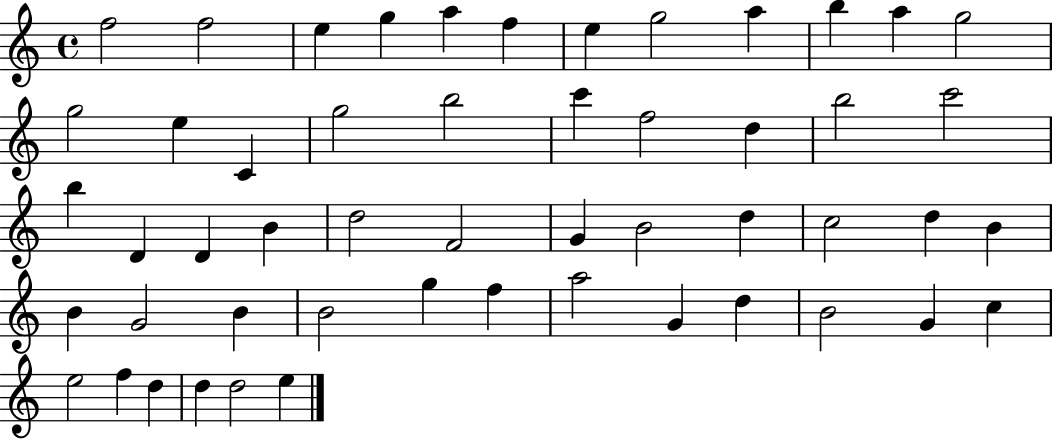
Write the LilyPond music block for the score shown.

{
  \clef treble
  \time 4/4
  \defaultTimeSignature
  \key c \major
  f''2 f''2 | e''4 g''4 a''4 f''4 | e''4 g''2 a''4 | b''4 a''4 g''2 | \break g''2 e''4 c'4 | g''2 b''2 | c'''4 f''2 d''4 | b''2 c'''2 | \break b''4 d'4 d'4 b'4 | d''2 f'2 | g'4 b'2 d''4 | c''2 d''4 b'4 | \break b'4 g'2 b'4 | b'2 g''4 f''4 | a''2 g'4 d''4 | b'2 g'4 c''4 | \break e''2 f''4 d''4 | d''4 d''2 e''4 | \bar "|."
}